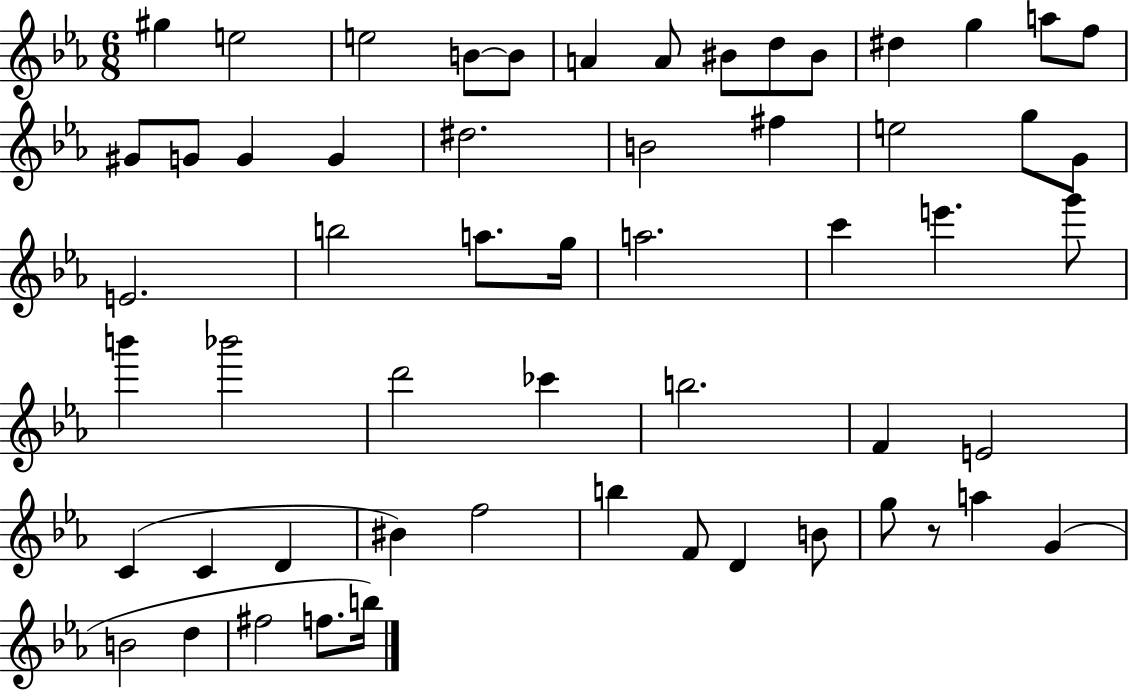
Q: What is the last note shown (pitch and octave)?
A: B5